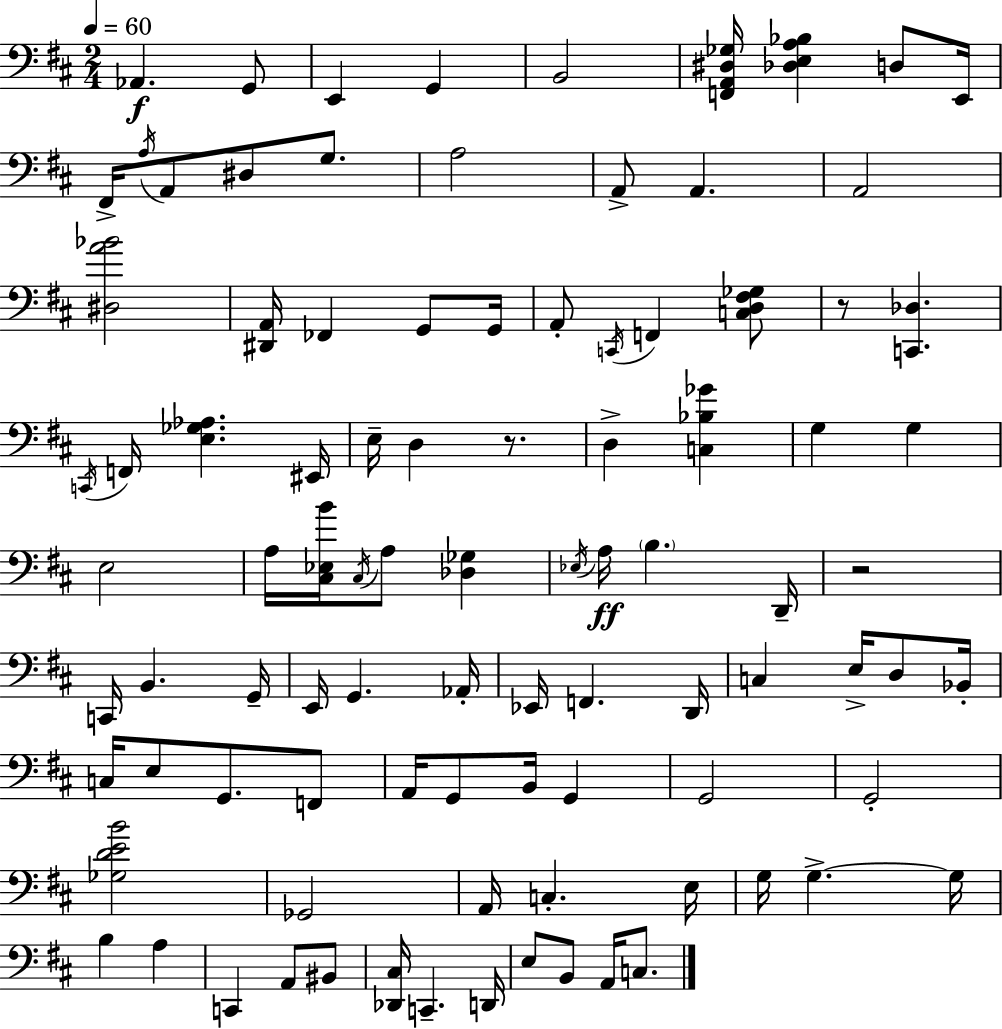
Ab2/q. G2/e E2/q G2/q B2/h [F2,A2,D#3,Gb3]/s [Db3,E3,A3,Bb3]/q D3/e E2/s F#2/s {A3/s} A2/e D#3/e G3/e. A3/h A2/e A2/q. A2/h [D#3,A4,Bb4]/h [D#2,A2]/s Fb2/q G2/e G2/s A2/e {C2/s} F2/q [C3,D3,F#3,Gb3]/e R/e [C2,Db3]/q. {C2/s} F2/s [E3,Gb3,Ab3]/q. E#2/s E3/s D3/q R/e. D3/q [C3,Bb3,Gb4]/q G3/q G3/q E3/h A3/s [C#3,Eb3,B4]/s {C#3/s} A3/e [Db3,Gb3]/q {Eb3/s} A3/s B3/q. D2/s R/h C2/s B2/q. G2/s E2/s G2/q. Ab2/s Eb2/s F2/q. D2/s C3/q E3/s D3/e Bb2/s C3/s E3/e G2/e. F2/e A2/s G2/e B2/s G2/q G2/h G2/h [Gb3,D4,E4,B4]/h Gb2/h A2/s C3/q. E3/s G3/s G3/q. G3/s B3/q A3/q C2/q A2/e B#2/e [Db2,C#3]/s C2/q. D2/s E3/e B2/e A2/s C3/e.